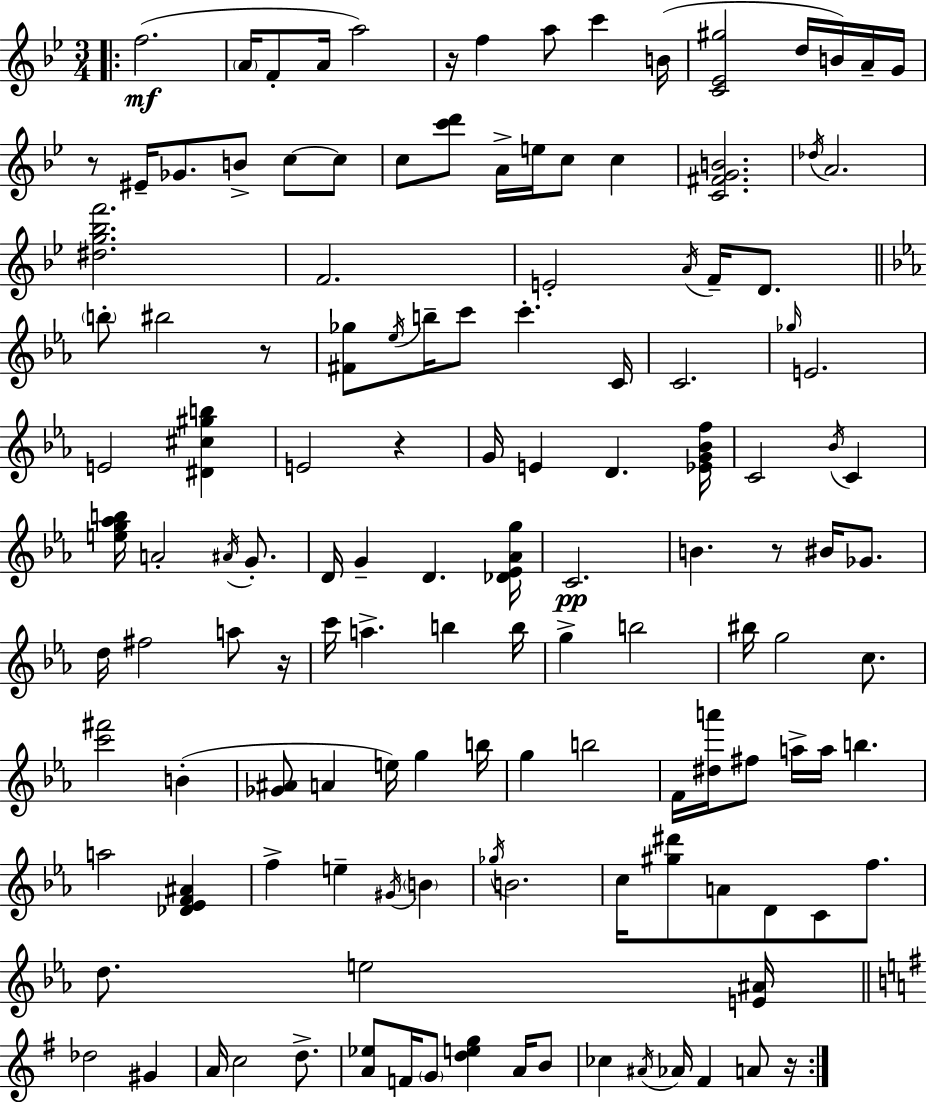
X:1
T:
M:3/4
L:1/8
K:Bb
|: (!mf!f6 | A/2 .F A/2 a4) | z/2 f2 a c'2 (=B/2 | [CE^g]4 d/2 =B/2) !tenuto!A/2 =G/2 |
z !tenuto!^E/2 _G3/2 !accent!=B c- c | c [c'd'] !accent!A/2 =e/2 c c2 | [C^FG=B]6 | {/_d/2} A6 |
[^dgbf']6 | F6 | .=E4 {/A/2} !tenuto!F/2 D3/2 ||
K:Eb
.=b ^b4 z | [^F_g] {/e/2} !tenuto!=b/2 c' .c'3 C/2 | C6 | {_g/2} =E6 |
=E4 [^D^c^g=b]2 | =E4 z2 | G/2 =E2 D3 [_EGBf]/2 | C4 {/B/2} C2 |
[=ega=b]/2 .=A4 {/^A/2} .G3/2 | D/2 !tenuto!G2 D3 [_DEAg]/2 | !pp!C6 | =B3 z ^B/2 _G3/2 |
d/2 ^f4 =a z/2 | c'/2 !accent!=a3 =b2 =b/2 | !accent!g2 =b4 | ^b/2 g4 c3/2 |
[c'^f']4 (.=B2 | [_G^A] =A2 =e/2) =g2 =b/2 | g2 =b4 | F/2 [^d=a']/2 ^f !accent!=a/2 =a/2 =b3 |
=a4 [_DEF^A]2 | !accent!f2 !tenuto!=e2 {/^G/2} =B2 | {/_g/2} =B6 | c/2 [^g^d'] =A =D C f3/2 |
d3/2 =e4 [=E^A]/2 ||
K:G
_d4 ^G2 | A/2 c4 !accent!d3/2 | [A_e] =F/2 G [d=eg]2 A/2 B | _c2 {/^A/2} _A/2 F2 =A z/2 :|